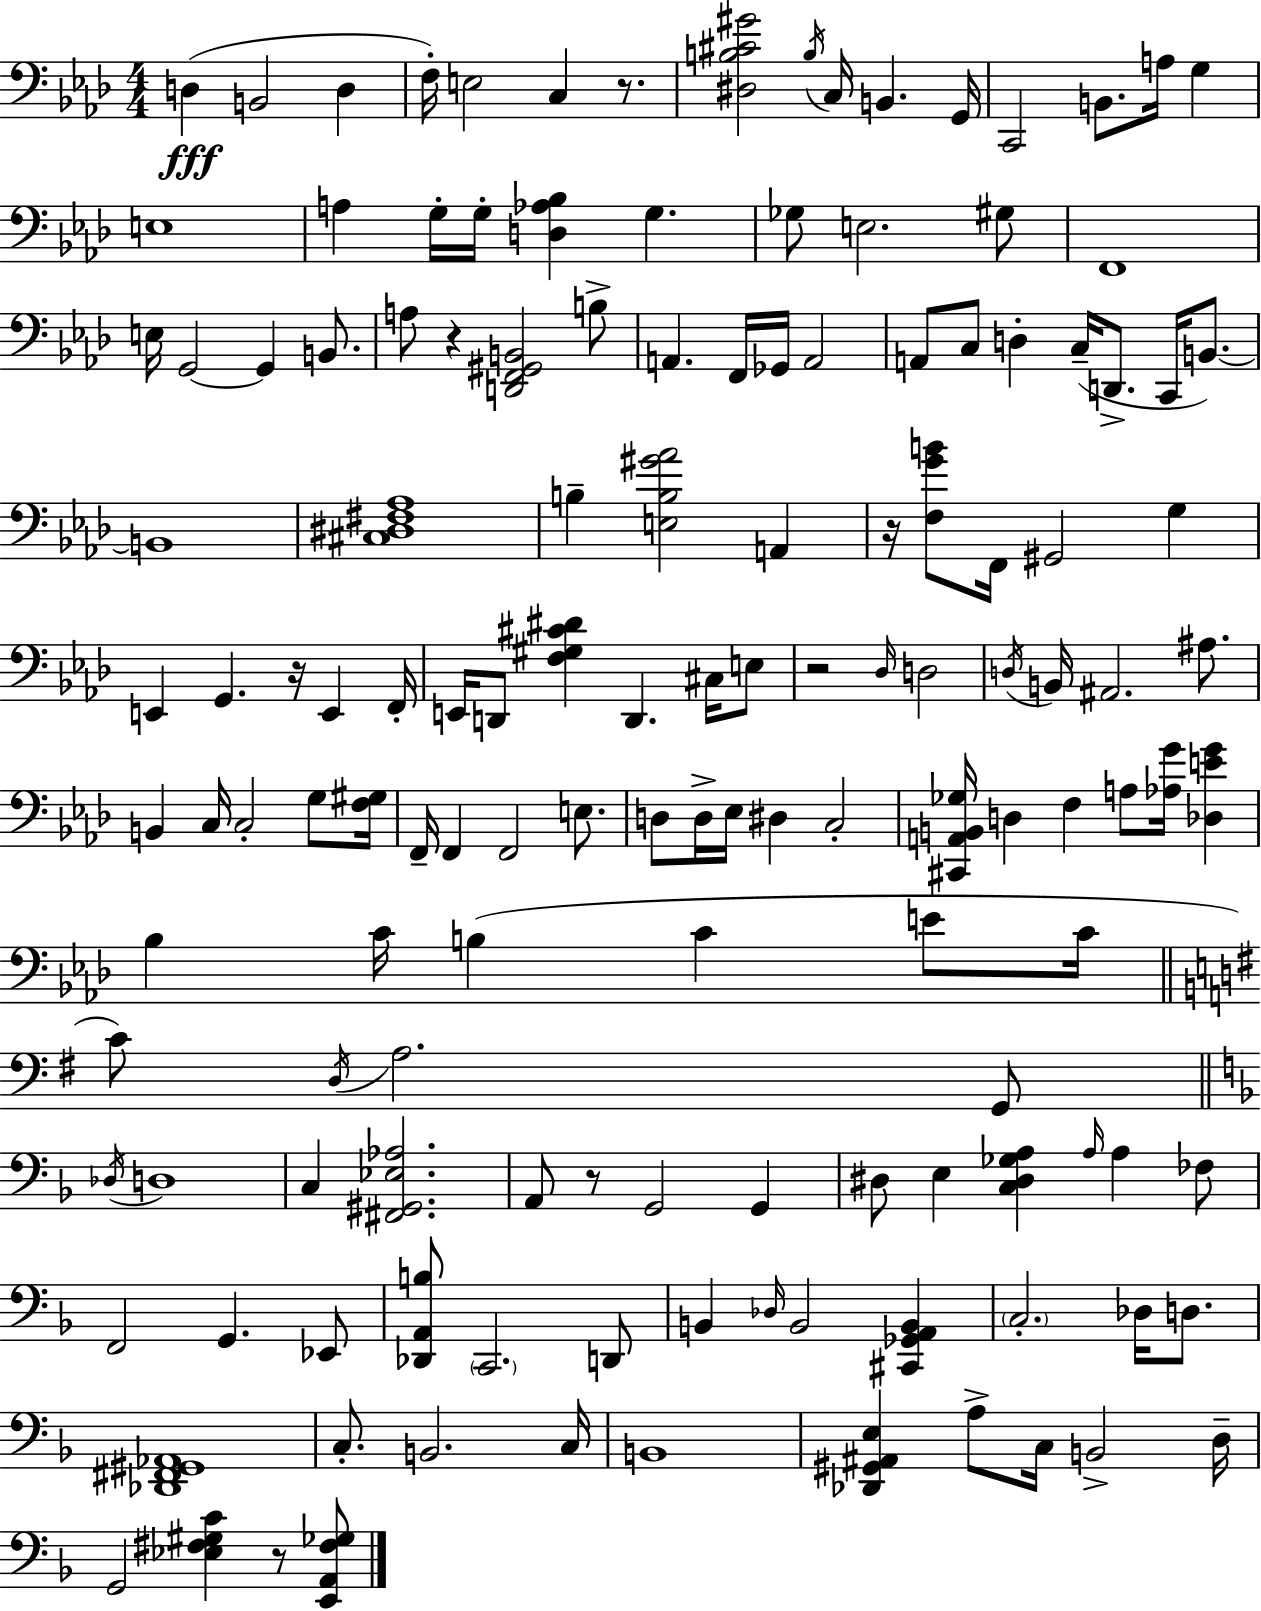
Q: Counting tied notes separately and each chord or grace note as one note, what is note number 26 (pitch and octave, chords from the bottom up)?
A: E3